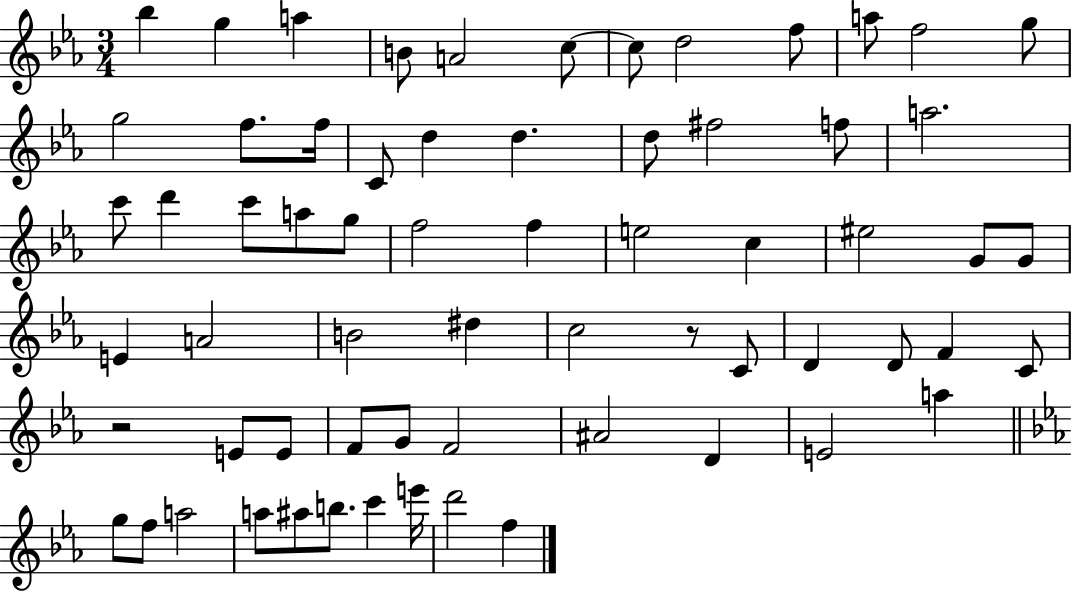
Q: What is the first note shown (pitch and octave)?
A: Bb5